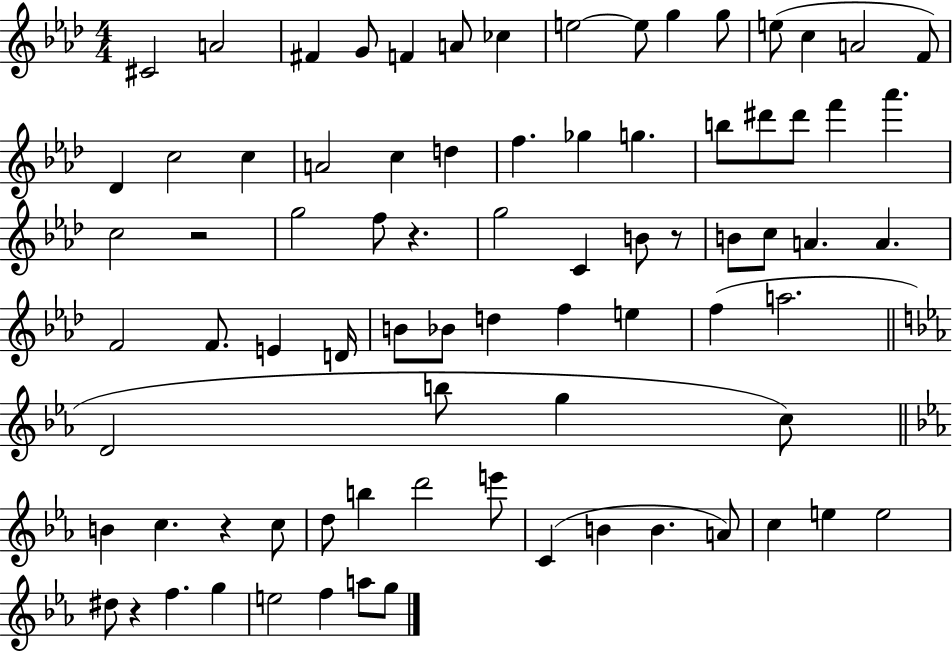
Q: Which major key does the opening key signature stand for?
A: Ab major